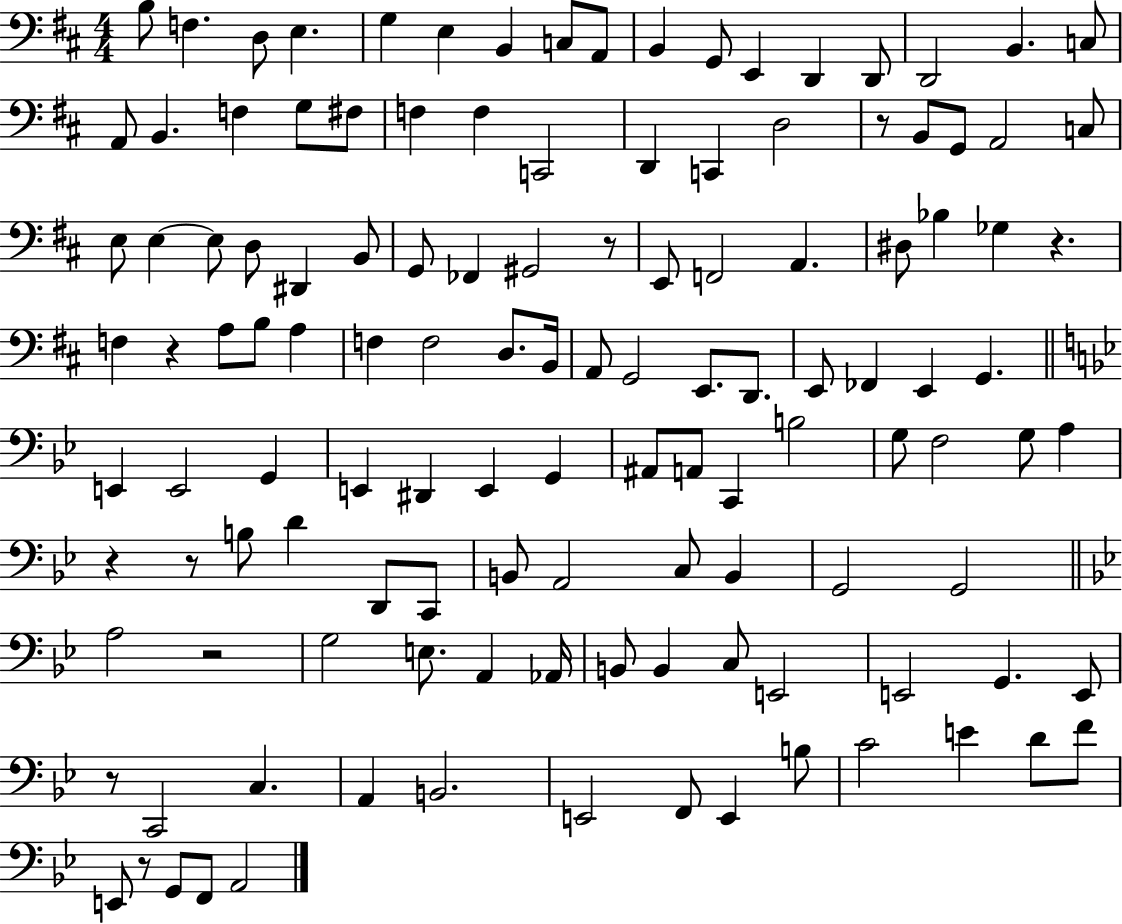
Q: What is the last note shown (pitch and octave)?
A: A2